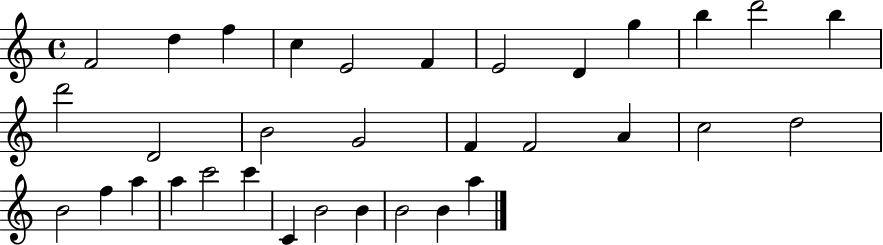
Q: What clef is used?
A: treble